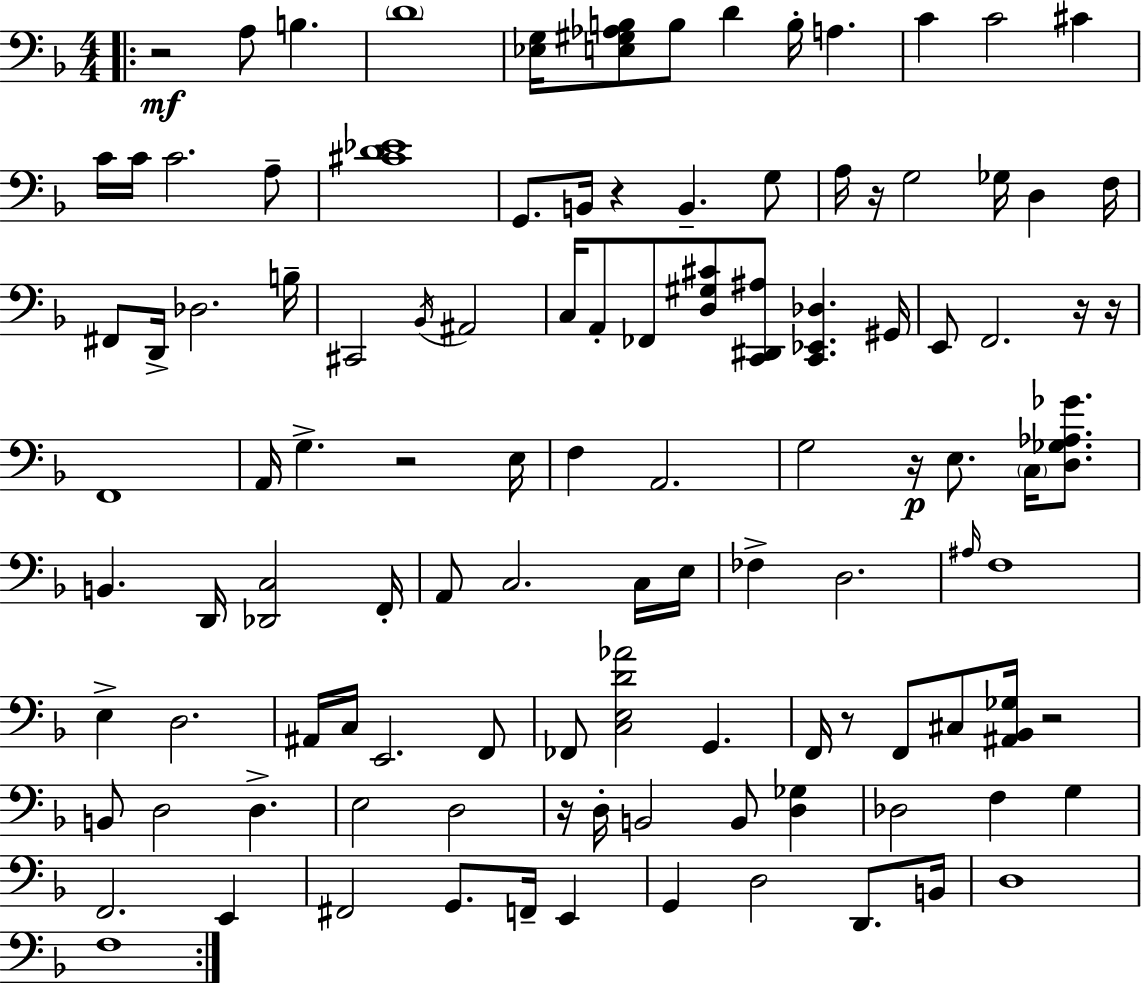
X:1
T:
M:4/4
L:1/8
K:Dm clef=bass
|: !mf!z4 A, =B,3 | D8 | [_E,G,]/2 [=E,^G,_A,=B,] =B, D2 .=B,/2 =A,3 | C2 C4 ^C2 |
C/2 C/2 C6 !tenuto!A, | [^CD_E]8 | G,,3/2 =B,,/2 z2 !tenuto!=B,,3 G, | A,/2 z/2 G,4 _G,/2 D,2 F,/2 |
^F,, !accent!D,,/2 _D,6 !tenuto!=B,/2 | ^C,,4 {/B,,/2} ^A,,4 | C,/2 .A,, _F,, [D,^G,^C] [=C,,^D,,^A,] [=C,,_E,,_D,]3 ^G,,/2 | E,, F,,6 z/2 z/2 |
F,,8 | A,,/2 !accent!G,3 z4 E,/2 | F,2 A,,6 | G,4 !p!z/2 E,3/2 C,/2 [D,_G,_A,_G]3/2 |
=B,,3 D,,/2 [_D,,C,]4 .F,,/2 | A,, C,6 C,/2 E,/2 | !accent!_F,2 D,6 | {^A,/2} F,8 |
!accent!E,2 D,6 | ^A,,/2 C,/2 E,,6 F,, | _F,, [C,E,D_A]4 G,,3 | F,,/2 z F,, ^C, [^A,,B,,_G,]/2 z4 |
=B,, D,4 !accent!D,3 | E,4 D,4 | z/2 .D,/2 =B,,4 =B,, [D,_G,]2 | _D,4 F,2 G,2 |
F,,6 E,,2 | ^F,,4 G,,3/2 !tenuto!=F,,/2 E,,2 | G,,2 D,4 D,,3/2 =B,,/2 | D,8 |
F,8 :|